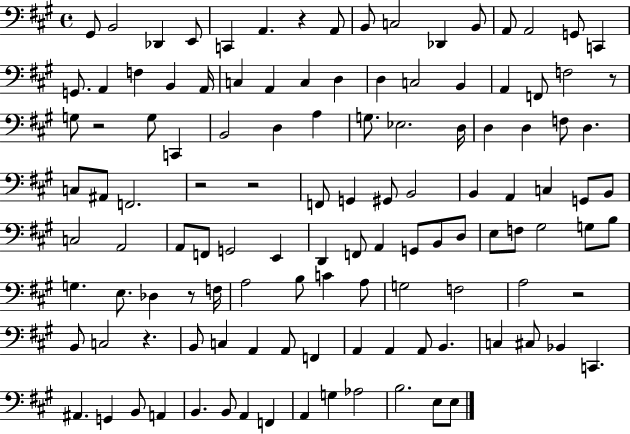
X:1
T:
M:C
L:1/8
K:A clef=bass
G,, B,,4 _D,,2 E,, | =C,,2 A,,3 z2 A,, | B,, =C,4 _D,,2 B,, | A,, A,,4 =G,, =C,,2 |
=G,,3/2 A,,2 =F,2 B,,2 A,,/2 | =C,2 A,,2 =C,2 D,2 | D,2 =C,4 B,,2 | A,,2 =F,, =F,4 z |
=G, z4 =G, =C,,2 | B,,4 D,2 A,2 | =G,3/2 _E,6 D,/2 | D,2 D,2 =F, D,3 |
=C, ^A,, =F,,6 | z4 z4 | =F,, =G,,2 ^G,, B,,4 | B,,2 A,,2 =C,2 =G,, B,, |
=C,4 A,,4 | A,, =F,, =G,,4 E,,2 | D,,2 =F,, A,,2 =G,, B,, D, | E, =F, G,4 =G, B, |
=G,3 E,3/2 _D,2 z =F,/2 | A,4 B, =C2 A, | =G,4 =F,4 | A,4 z4 |
B,, =C,4 z3 | B,, =C,2 A,,2 A,, =F,,2 | A,,2 A,,2 A,, B,,3 | =C,2 ^C, _B,,2 =C,,3 |
^A,,3 =G,,2 B,, =A,,2 | B,,3 B,, A,,2 =F,,2 | A,,2 =G,2 _A,4 | B,6 E, E, |]